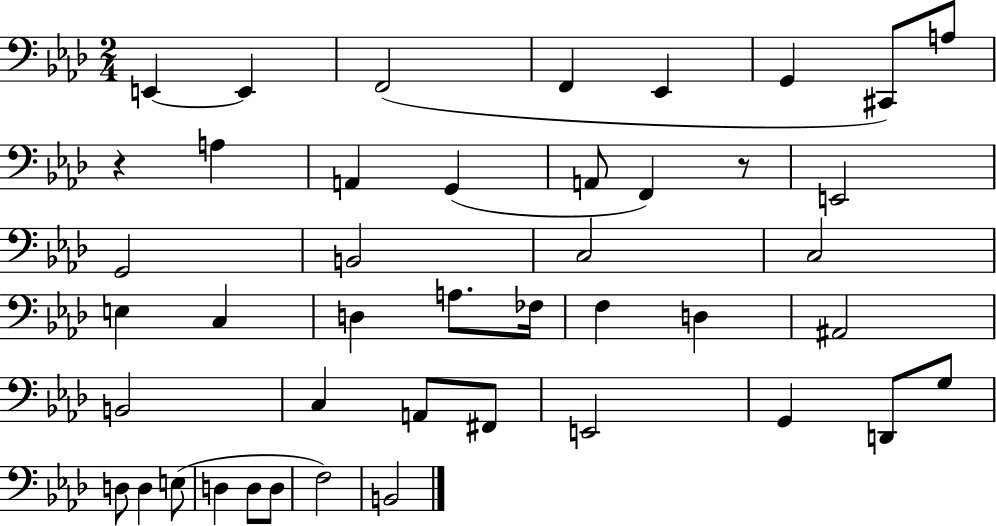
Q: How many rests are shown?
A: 2